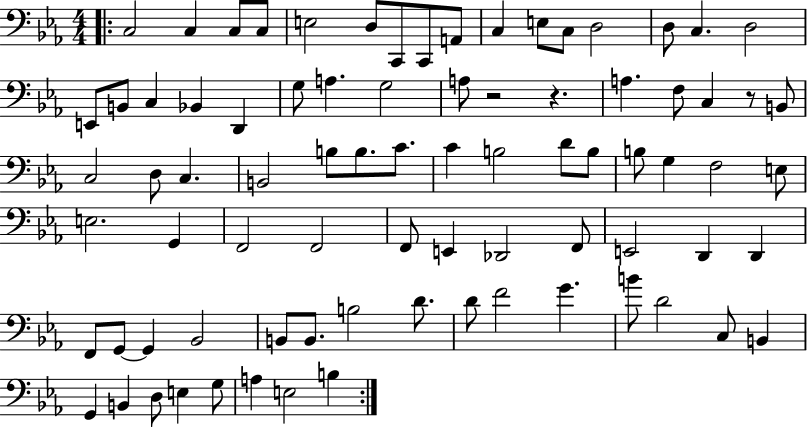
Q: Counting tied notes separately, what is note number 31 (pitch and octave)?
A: D3